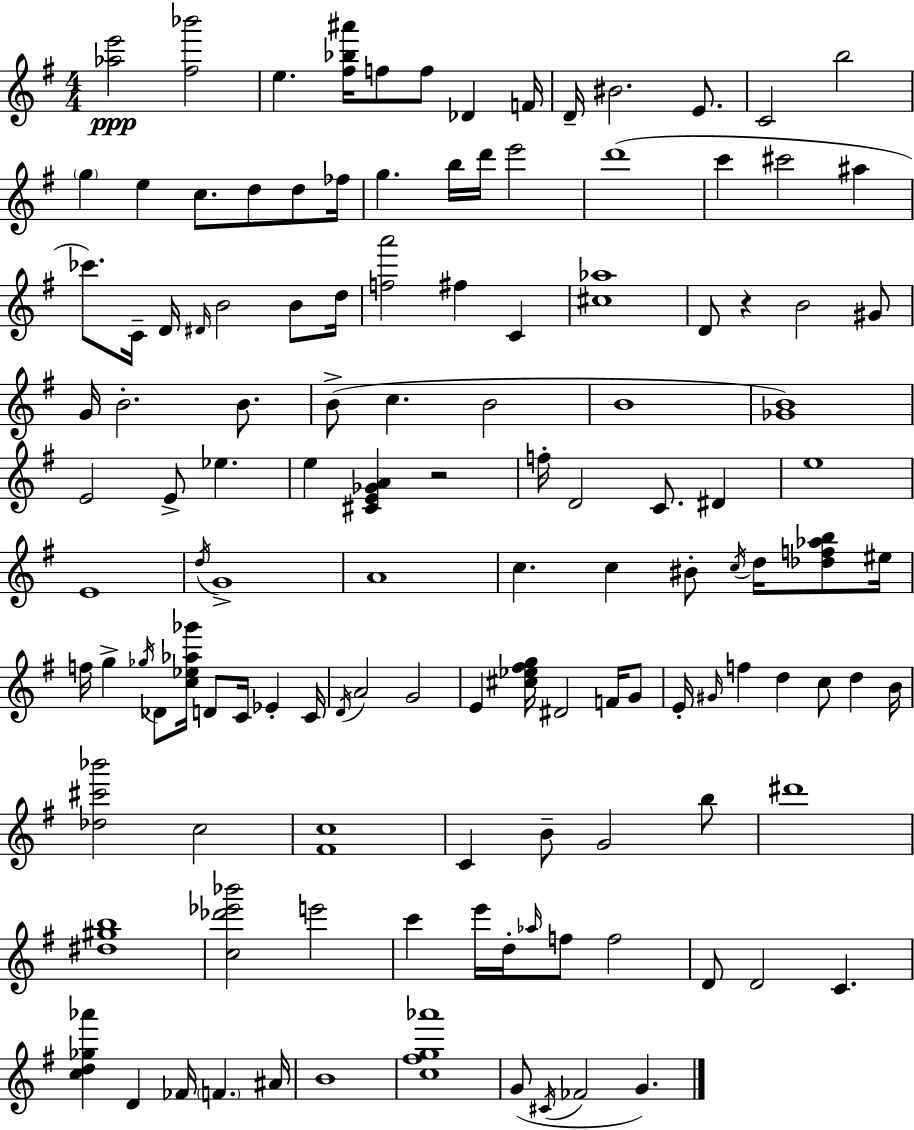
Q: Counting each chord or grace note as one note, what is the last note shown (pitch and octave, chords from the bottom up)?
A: G4